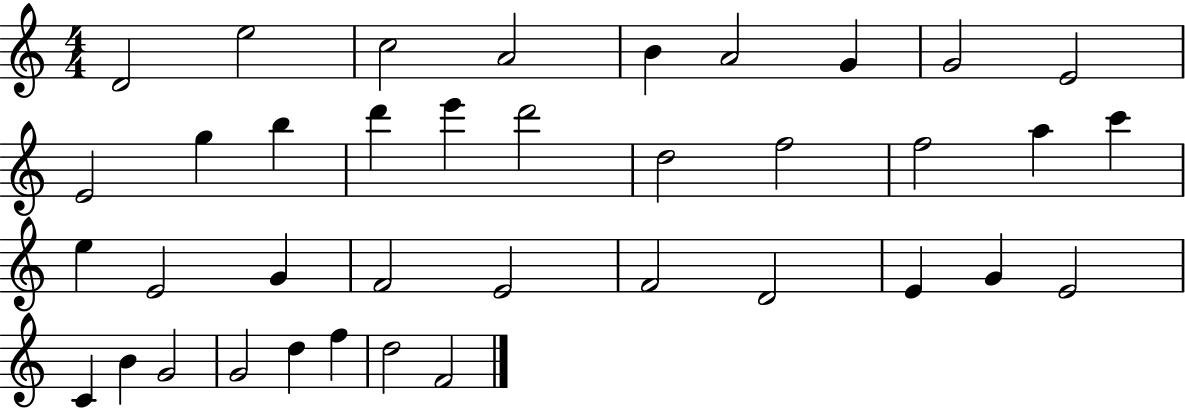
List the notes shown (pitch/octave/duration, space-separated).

D4/h E5/h C5/h A4/h B4/q A4/h G4/q G4/h E4/h E4/h G5/q B5/q D6/q E6/q D6/h D5/h F5/h F5/h A5/q C6/q E5/q E4/h G4/q F4/h E4/h F4/h D4/h E4/q G4/q E4/h C4/q B4/q G4/h G4/h D5/q F5/q D5/h F4/h